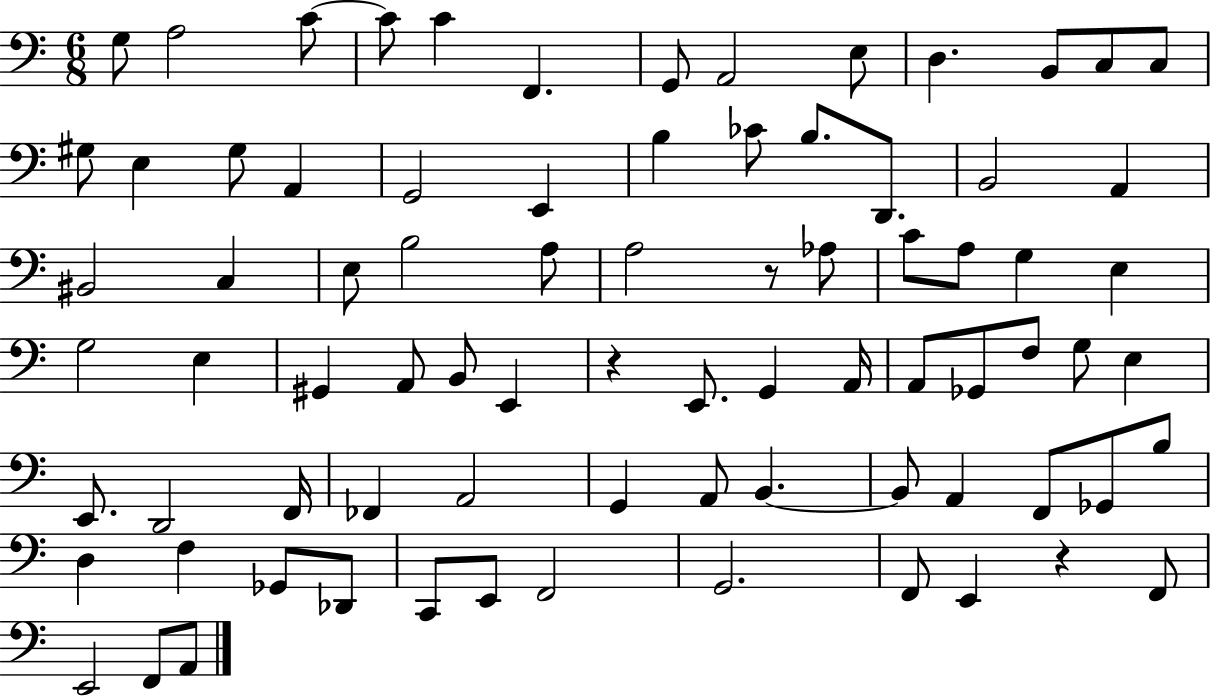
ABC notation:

X:1
T:
M:6/8
L:1/8
K:C clef=bass
G, A,4 C- | C C2 F,,3 | G,, A,,4 E, | D,3 B,, C, C, |
^G, E,2 ^G, A,,2 | G,,4 E,,2 | B,2 _C B,3/2 D,,3/2 | B,,4 A,,2 |
^B,,4 C,2 | E, B,4 A, | A,4 z _A, | C A, G,2 E,2 |
G,4 E,2 | ^G,,2 A,, B,, E,,2 | z2 E,,3/2 G,,2 A,,/2 | A,, _G,, F, =G, E,2 |
E,,3/2 D,,4 F,,/2 | _F,,2 A,,4 | G,,2 A,, B,,3- | B,, A,,2 F,, _G,, B, |
D,2 F,2 _G,, _D,, | C,, E,, F,,4 | G,,6 | F,, E,,2 z2 F,, |
E,,4 F,, A,, |]